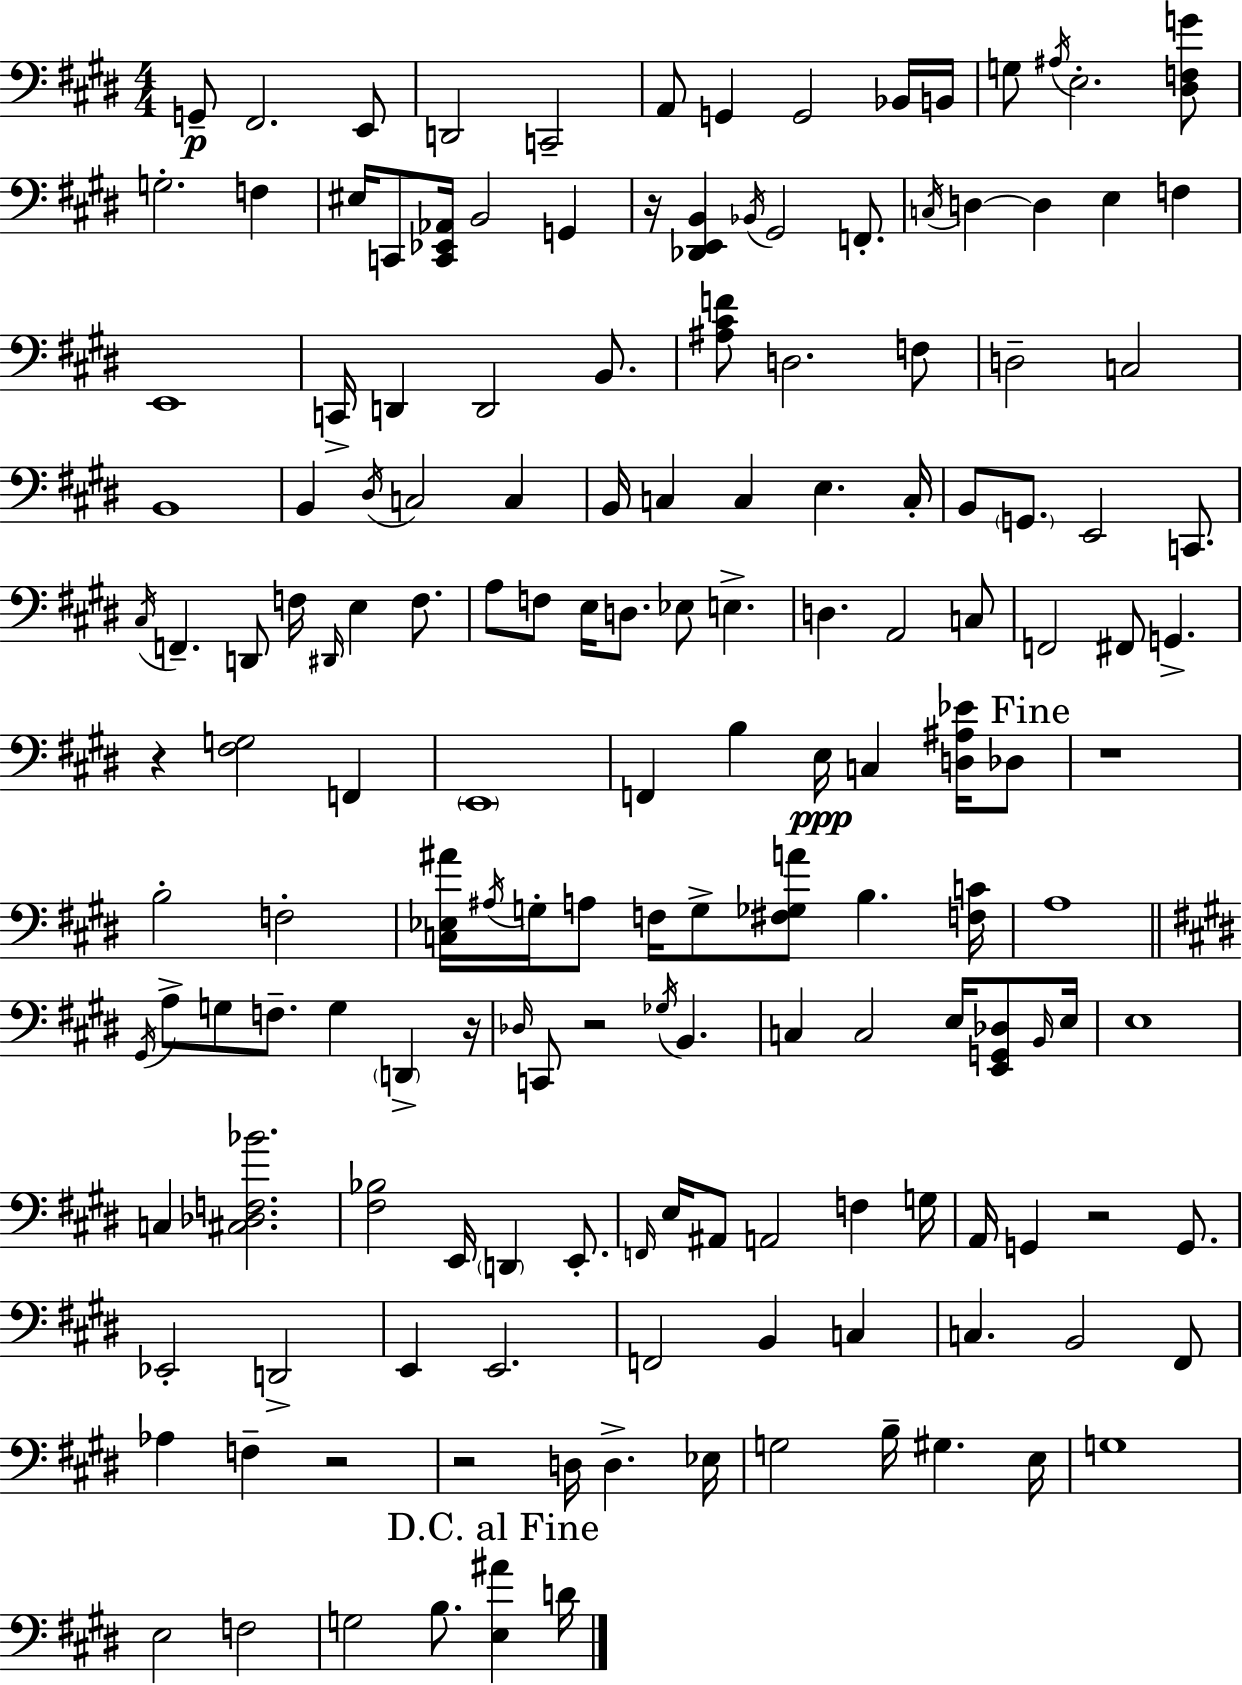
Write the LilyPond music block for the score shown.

{
  \clef bass
  \numericTimeSignature
  \time 4/4
  \key e \major
  g,8--\p fis,2. e,8 | d,2 c,2-- | a,8 g,4 g,2 bes,16 b,16 | g8 \acciaccatura { ais16 } e2.-. <dis f g'>8 | \break g2.-. f4 | eis16 c,8 <c, ees, aes,>16 b,2 g,4 | r16 <des, e, b,>4 \acciaccatura { bes,16 } gis,2 f,8.-. | \acciaccatura { c16 } d4~ d4 e4 f4 | \break e,1 | c,16-> d,4 d,2 b,8. | <ais cis' f'>8 d2. f8 | d2-- c2 | \break b,1 | b,4 \acciaccatura { dis16 } c2 c4 | b,16 c4 c4 e4. c16-. | b,8 \parenthesize g,8. e,2 c,8. | \break \acciaccatura { cis16 } f,4.-- d,8 f16 \grace { dis,16 } e4 f8. | a8 f8 e16 d8. ees8 e4.-> | d4. a,2 c8 | f,2 fis,8 g,4.-> | \break r4 <fis g>2 f,4 | \parenthesize e,1 | f,4 b4 e16\ppp c4 <d ais ees'>16 des8 | \once \override Score.RehearsalMark.break-visibility = #begin-of-line-invisible \once \override Score.RehearsalMark.self-alignment-X = #RIGHT \mark "Fine" r1 | \break b2-. f2-. | <c ees ais'>16 \acciaccatura { ais16 } g16-. a8 f16 g8-> <fis ges a'>8 b4. <f c'>16 | a1 | \bar "||" \break \key e \major \acciaccatura { gis,16 } a8-> g8 f8.-- g4 \parenthesize d,4-> r16 | \grace { des16 } c,8 r2 \acciaccatura { ges16 } b,4. | c4 c2 e16 <e, g, des>8 \grace { b,16 } e16 | e1 | \break c4 <cis des f bes'>2. | <fis bes>2 e,16 \parenthesize d,4 e,8.-. | \grace { f,16 } e16 ais,8 a,2 f4 g16 | a,16 g,4 r2 g,8. | \break ees,2-. d,2-> | e,4 e,2. | f,2 b,4 c4 | c4. b,2 fis,8 | \break aes4 f4-- r2 | r2 d16 d4.-> ees16 | g2 b16-- gis4. e16 | g1 | \break e2 f2 | g2 b8. <e ais'>4 d'16 | \once \override Score.RehearsalMark.break-visibility = #begin-of-line-invisible \once \override Score.RehearsalMark.self-alignment-X = #RIGHT \mark "D.C. al Fine" \bar "|."
}